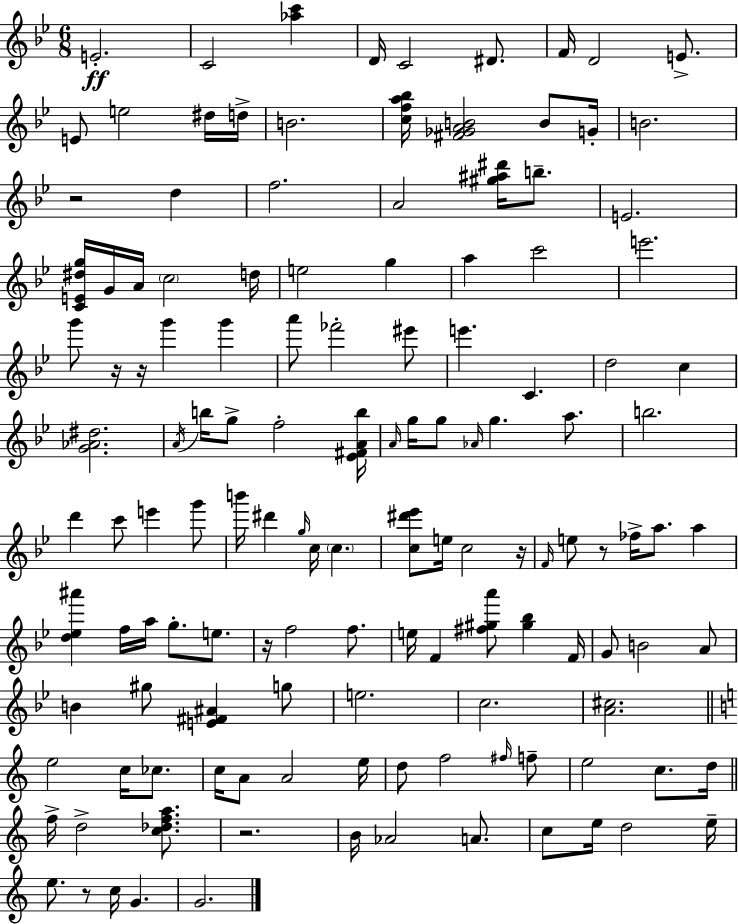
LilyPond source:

{
  \clef treble
  \numericTimeSignature
  \time 6/8
  \key g \minor
  e'2.-.\ff | c'2 <aes'' c'''>4 | d'16 c'2 dis'8. | f'16 d'2 e'8.-> | \break e'8 e''2 dis''16 d''16-> | b'2. | <c'' f'' a'' bes''>16 <fis' ges' a' b'>2 b'8 g'16-. | b'2. | \break r2 d''4 | f''2. | a'2 <gis'' ais'' dis'''>16 b''8.-- | e'2. | \break <c' e' dis'' g''>16 g'16 a'16 \parenthesize c''2 d''16 | e''2 g''4 | a''4 c'''2 | e'''2. | \break g'''8 r16 r16 g'''4 g'''4 | a'''8 fes'''2-. eis'''8 | e'''4. c'4. | d''2 c''4 | \break <g' aes' dis''>2. | \acciaccatura { a'16 } b''16 g''8-> f''2-. <ees' fis' a' b''>16 | \grace { a'16 } g''16 g''8 \grace { aes'16 } g''4. a''8. | b''2. | \break d'''4 c'''8 e'''4 g'''8 | b'''16 dis'''4 \grace { g''16 } c''16 \parenthesize c''4. | <c'' dis''' ees'''>8 e''16 c''2 r16 | \grace { f'16 } e''8 r8 fes''16-> a''8. a''4 | \break <d'' ees'' ais'''>4 f''16 a''16 g''8.-. e''8. | r16 f''2 f''8. | e''16 f'4 <fis'' gis'' a'''>8 <gis'' bes''>4 f'16 | g'8 b'2 a'8 | \break b'4 gis''8 <e' fis' ais'>4 g''8 | e''2. | c''2. | <a' cis''>2. | \break \bar "||" \break \key c \major e''2 c''16 ces''8. | c''16 a'8 a'2 e''16 | d''8 f''2 \grace { fis''16 } f''8-- | e''2 c''8. d''16 | \break \bar "||" \break \key a \minor f''16-> d''2-> <c'' des'' f'' a''>8. | r2. | b'16 aes'2 a'8. | c''8 e''16 d''2 e''16-- | \break e''8. r8 c''16 g'4. | g'2. | \bar "|."
}